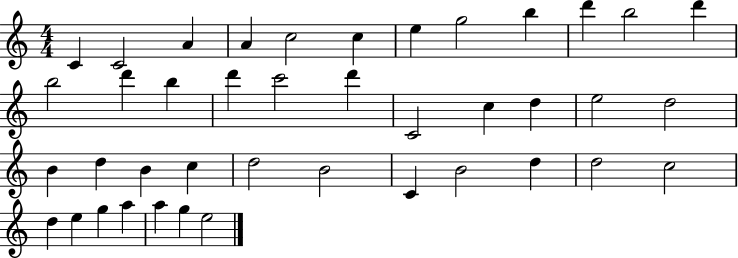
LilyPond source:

{
  \clef treble
  \numericTimeSignature
  \time 4/4
  \key c \major
  c'4 c'2 a'4 | a'4 c''2 c''4 | e''4 g''2 b''4 | d'''4 b''2 d'''4 | \break b''2 d'''4 b''4 | d'''4 c'''2 d'''4 | c'2 c''4 d''4 | e''2 d''2 | \break b'4 d''4 b'4 c''4 | d''2 b'2 | c'4 b'2 d''4 | d''2 c''2 | \break d''4 e''4 g''4 a''4 | a''4 g''4 e''2 | \bar "|."
}